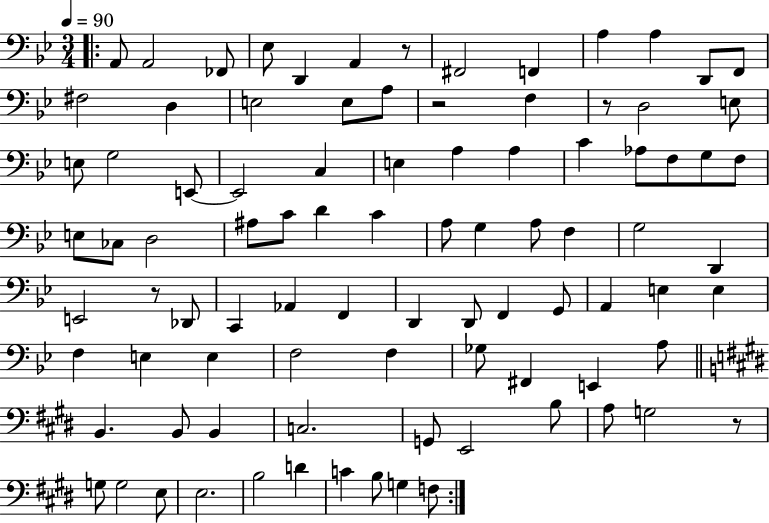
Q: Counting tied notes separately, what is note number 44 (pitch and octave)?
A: F3